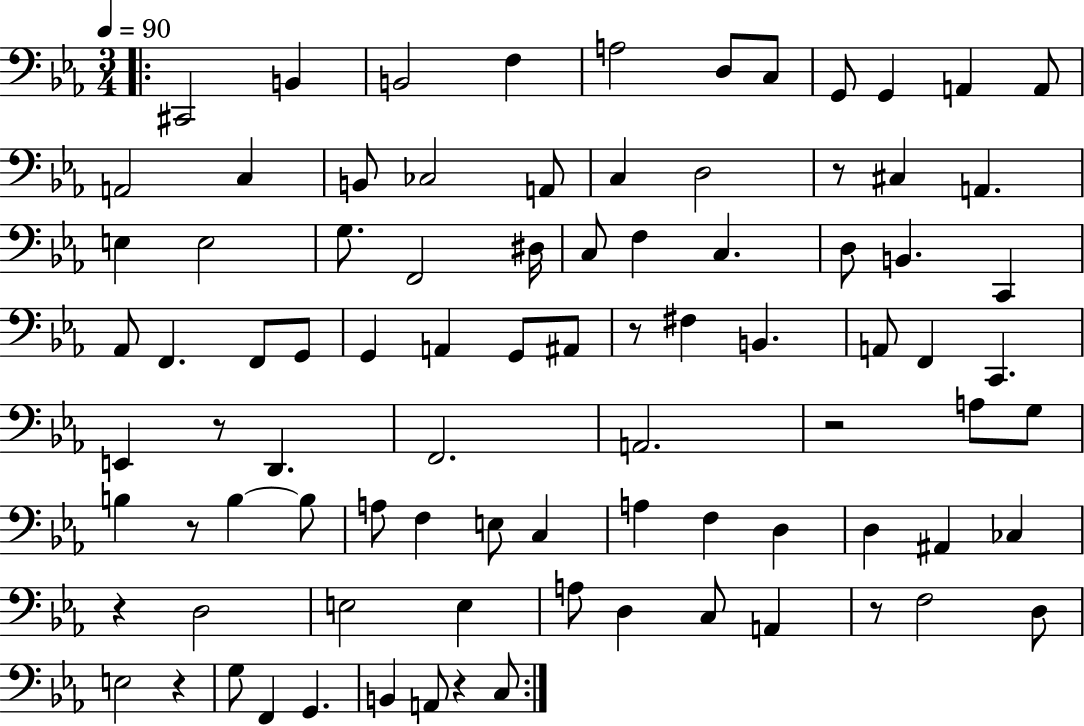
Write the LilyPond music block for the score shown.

{
  \clef bass
  \numericTimeSignature
  \time 3/4
  \key ees \major
  \tempo 4 = 90
  \repeat volta 2 { \bar ".|:" cis,2 b,4 | b,2 f4 | a2 d8 c8 | g,8 g,4 a,4 a,8 | \break a,2 c4 | b,8 ces2 a,8 | c4 d2 | r8 cis4 a,4. | \break e4 e2 | g8. f,2 dis16 | c8 f4 c4. | d8 b,4. c,4 | \break aes,8 f,4. f,8 g,8 | g,4 a,4 g,8 ais,8 | r8 fis4 b,4. | a,8 f,4 c,4. | \break e,4 r8 d,4. | f,2. | a,2. | r2 a8 g8 | \break b4 r8 b4~ b8 | a8 f4 e8 c4 | a4 f4 d4 | d4 ais,4 ces4 | \break r4 d2 | e2 e4 | a8 d4 c8 a,4 | r8 f2 d8 | \break e2 r4 | g8 f,4 g,4. | b,4 a,8 r4 c8 | }
}